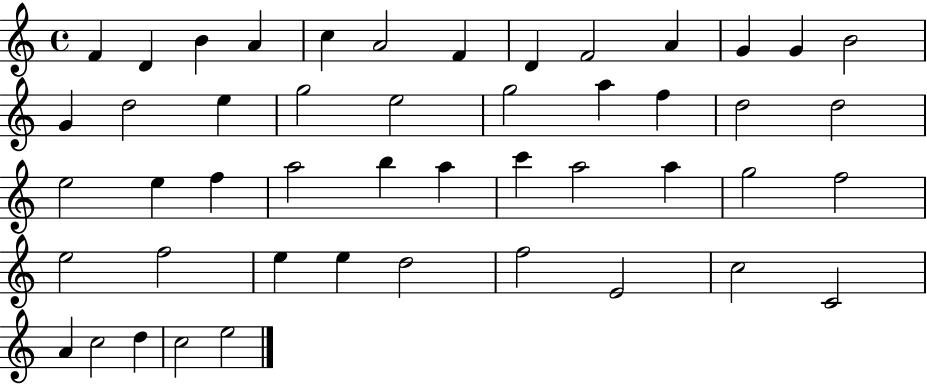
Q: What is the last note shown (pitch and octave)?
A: E5